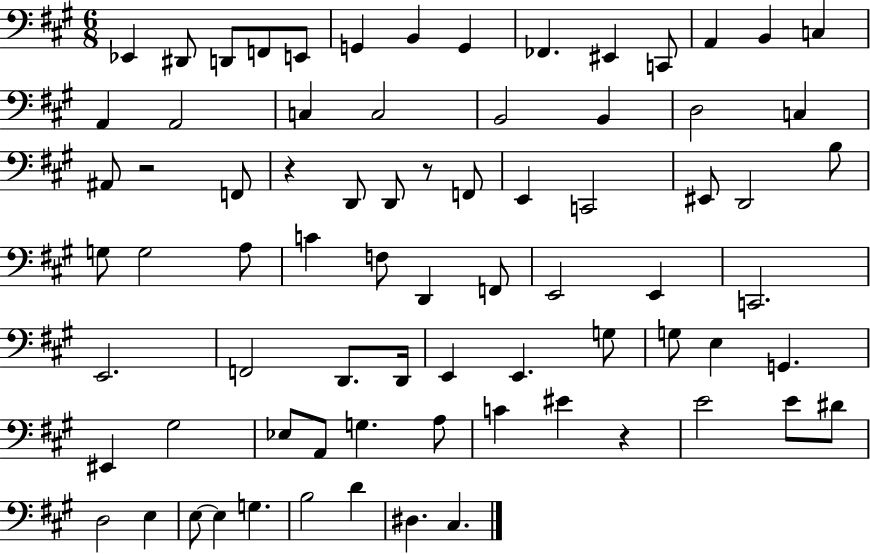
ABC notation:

X:1
T:
M:6/8
L:1/8
K:A clef=bass
_E,,2 ^D,, =D,, =F,, =E,, | =G,,2 B,,2 =G,,2 | _F,,3 ^E,,2 =C,, | A,,2 B,,2 =C,2 |
A,,2 A,,4 | =C,2 =C,4 | B,,4 B,,2 | D,4 =C,2 |
^A,, z4 =F,, | z2 D,, D,, z =F,, | E,,2 =C,,4 | ^E,, D,,4 B, |
=G, =G,4 A, | =C2 =F, D,,2 =F,, | E,,4 E,,2 | =C,,6 |
E,,6 | =F,,4 D,,3/2 D,,/2 | E,,2 E,,3 =G, | =G, E,2 =G,,3 |
^E,,2 G,4 | _E, A,, =G,3 A, | =C2 ^E2 z2 | E4 E ^D |
D,4 E,2 | E,- E,2 =G,3 | B,4 D2 | ^D,3 C,3 |]